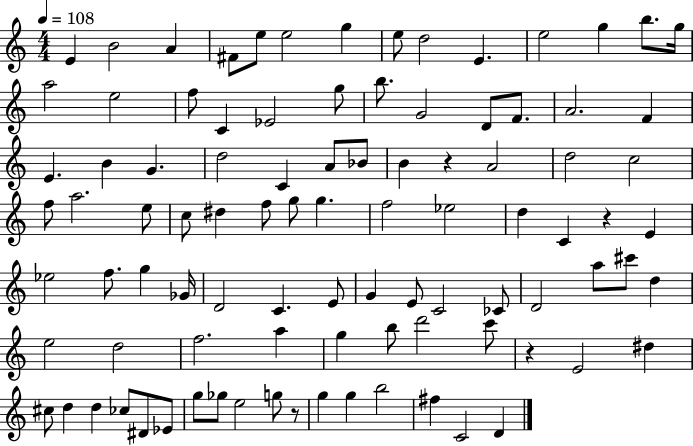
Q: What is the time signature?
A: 4/4